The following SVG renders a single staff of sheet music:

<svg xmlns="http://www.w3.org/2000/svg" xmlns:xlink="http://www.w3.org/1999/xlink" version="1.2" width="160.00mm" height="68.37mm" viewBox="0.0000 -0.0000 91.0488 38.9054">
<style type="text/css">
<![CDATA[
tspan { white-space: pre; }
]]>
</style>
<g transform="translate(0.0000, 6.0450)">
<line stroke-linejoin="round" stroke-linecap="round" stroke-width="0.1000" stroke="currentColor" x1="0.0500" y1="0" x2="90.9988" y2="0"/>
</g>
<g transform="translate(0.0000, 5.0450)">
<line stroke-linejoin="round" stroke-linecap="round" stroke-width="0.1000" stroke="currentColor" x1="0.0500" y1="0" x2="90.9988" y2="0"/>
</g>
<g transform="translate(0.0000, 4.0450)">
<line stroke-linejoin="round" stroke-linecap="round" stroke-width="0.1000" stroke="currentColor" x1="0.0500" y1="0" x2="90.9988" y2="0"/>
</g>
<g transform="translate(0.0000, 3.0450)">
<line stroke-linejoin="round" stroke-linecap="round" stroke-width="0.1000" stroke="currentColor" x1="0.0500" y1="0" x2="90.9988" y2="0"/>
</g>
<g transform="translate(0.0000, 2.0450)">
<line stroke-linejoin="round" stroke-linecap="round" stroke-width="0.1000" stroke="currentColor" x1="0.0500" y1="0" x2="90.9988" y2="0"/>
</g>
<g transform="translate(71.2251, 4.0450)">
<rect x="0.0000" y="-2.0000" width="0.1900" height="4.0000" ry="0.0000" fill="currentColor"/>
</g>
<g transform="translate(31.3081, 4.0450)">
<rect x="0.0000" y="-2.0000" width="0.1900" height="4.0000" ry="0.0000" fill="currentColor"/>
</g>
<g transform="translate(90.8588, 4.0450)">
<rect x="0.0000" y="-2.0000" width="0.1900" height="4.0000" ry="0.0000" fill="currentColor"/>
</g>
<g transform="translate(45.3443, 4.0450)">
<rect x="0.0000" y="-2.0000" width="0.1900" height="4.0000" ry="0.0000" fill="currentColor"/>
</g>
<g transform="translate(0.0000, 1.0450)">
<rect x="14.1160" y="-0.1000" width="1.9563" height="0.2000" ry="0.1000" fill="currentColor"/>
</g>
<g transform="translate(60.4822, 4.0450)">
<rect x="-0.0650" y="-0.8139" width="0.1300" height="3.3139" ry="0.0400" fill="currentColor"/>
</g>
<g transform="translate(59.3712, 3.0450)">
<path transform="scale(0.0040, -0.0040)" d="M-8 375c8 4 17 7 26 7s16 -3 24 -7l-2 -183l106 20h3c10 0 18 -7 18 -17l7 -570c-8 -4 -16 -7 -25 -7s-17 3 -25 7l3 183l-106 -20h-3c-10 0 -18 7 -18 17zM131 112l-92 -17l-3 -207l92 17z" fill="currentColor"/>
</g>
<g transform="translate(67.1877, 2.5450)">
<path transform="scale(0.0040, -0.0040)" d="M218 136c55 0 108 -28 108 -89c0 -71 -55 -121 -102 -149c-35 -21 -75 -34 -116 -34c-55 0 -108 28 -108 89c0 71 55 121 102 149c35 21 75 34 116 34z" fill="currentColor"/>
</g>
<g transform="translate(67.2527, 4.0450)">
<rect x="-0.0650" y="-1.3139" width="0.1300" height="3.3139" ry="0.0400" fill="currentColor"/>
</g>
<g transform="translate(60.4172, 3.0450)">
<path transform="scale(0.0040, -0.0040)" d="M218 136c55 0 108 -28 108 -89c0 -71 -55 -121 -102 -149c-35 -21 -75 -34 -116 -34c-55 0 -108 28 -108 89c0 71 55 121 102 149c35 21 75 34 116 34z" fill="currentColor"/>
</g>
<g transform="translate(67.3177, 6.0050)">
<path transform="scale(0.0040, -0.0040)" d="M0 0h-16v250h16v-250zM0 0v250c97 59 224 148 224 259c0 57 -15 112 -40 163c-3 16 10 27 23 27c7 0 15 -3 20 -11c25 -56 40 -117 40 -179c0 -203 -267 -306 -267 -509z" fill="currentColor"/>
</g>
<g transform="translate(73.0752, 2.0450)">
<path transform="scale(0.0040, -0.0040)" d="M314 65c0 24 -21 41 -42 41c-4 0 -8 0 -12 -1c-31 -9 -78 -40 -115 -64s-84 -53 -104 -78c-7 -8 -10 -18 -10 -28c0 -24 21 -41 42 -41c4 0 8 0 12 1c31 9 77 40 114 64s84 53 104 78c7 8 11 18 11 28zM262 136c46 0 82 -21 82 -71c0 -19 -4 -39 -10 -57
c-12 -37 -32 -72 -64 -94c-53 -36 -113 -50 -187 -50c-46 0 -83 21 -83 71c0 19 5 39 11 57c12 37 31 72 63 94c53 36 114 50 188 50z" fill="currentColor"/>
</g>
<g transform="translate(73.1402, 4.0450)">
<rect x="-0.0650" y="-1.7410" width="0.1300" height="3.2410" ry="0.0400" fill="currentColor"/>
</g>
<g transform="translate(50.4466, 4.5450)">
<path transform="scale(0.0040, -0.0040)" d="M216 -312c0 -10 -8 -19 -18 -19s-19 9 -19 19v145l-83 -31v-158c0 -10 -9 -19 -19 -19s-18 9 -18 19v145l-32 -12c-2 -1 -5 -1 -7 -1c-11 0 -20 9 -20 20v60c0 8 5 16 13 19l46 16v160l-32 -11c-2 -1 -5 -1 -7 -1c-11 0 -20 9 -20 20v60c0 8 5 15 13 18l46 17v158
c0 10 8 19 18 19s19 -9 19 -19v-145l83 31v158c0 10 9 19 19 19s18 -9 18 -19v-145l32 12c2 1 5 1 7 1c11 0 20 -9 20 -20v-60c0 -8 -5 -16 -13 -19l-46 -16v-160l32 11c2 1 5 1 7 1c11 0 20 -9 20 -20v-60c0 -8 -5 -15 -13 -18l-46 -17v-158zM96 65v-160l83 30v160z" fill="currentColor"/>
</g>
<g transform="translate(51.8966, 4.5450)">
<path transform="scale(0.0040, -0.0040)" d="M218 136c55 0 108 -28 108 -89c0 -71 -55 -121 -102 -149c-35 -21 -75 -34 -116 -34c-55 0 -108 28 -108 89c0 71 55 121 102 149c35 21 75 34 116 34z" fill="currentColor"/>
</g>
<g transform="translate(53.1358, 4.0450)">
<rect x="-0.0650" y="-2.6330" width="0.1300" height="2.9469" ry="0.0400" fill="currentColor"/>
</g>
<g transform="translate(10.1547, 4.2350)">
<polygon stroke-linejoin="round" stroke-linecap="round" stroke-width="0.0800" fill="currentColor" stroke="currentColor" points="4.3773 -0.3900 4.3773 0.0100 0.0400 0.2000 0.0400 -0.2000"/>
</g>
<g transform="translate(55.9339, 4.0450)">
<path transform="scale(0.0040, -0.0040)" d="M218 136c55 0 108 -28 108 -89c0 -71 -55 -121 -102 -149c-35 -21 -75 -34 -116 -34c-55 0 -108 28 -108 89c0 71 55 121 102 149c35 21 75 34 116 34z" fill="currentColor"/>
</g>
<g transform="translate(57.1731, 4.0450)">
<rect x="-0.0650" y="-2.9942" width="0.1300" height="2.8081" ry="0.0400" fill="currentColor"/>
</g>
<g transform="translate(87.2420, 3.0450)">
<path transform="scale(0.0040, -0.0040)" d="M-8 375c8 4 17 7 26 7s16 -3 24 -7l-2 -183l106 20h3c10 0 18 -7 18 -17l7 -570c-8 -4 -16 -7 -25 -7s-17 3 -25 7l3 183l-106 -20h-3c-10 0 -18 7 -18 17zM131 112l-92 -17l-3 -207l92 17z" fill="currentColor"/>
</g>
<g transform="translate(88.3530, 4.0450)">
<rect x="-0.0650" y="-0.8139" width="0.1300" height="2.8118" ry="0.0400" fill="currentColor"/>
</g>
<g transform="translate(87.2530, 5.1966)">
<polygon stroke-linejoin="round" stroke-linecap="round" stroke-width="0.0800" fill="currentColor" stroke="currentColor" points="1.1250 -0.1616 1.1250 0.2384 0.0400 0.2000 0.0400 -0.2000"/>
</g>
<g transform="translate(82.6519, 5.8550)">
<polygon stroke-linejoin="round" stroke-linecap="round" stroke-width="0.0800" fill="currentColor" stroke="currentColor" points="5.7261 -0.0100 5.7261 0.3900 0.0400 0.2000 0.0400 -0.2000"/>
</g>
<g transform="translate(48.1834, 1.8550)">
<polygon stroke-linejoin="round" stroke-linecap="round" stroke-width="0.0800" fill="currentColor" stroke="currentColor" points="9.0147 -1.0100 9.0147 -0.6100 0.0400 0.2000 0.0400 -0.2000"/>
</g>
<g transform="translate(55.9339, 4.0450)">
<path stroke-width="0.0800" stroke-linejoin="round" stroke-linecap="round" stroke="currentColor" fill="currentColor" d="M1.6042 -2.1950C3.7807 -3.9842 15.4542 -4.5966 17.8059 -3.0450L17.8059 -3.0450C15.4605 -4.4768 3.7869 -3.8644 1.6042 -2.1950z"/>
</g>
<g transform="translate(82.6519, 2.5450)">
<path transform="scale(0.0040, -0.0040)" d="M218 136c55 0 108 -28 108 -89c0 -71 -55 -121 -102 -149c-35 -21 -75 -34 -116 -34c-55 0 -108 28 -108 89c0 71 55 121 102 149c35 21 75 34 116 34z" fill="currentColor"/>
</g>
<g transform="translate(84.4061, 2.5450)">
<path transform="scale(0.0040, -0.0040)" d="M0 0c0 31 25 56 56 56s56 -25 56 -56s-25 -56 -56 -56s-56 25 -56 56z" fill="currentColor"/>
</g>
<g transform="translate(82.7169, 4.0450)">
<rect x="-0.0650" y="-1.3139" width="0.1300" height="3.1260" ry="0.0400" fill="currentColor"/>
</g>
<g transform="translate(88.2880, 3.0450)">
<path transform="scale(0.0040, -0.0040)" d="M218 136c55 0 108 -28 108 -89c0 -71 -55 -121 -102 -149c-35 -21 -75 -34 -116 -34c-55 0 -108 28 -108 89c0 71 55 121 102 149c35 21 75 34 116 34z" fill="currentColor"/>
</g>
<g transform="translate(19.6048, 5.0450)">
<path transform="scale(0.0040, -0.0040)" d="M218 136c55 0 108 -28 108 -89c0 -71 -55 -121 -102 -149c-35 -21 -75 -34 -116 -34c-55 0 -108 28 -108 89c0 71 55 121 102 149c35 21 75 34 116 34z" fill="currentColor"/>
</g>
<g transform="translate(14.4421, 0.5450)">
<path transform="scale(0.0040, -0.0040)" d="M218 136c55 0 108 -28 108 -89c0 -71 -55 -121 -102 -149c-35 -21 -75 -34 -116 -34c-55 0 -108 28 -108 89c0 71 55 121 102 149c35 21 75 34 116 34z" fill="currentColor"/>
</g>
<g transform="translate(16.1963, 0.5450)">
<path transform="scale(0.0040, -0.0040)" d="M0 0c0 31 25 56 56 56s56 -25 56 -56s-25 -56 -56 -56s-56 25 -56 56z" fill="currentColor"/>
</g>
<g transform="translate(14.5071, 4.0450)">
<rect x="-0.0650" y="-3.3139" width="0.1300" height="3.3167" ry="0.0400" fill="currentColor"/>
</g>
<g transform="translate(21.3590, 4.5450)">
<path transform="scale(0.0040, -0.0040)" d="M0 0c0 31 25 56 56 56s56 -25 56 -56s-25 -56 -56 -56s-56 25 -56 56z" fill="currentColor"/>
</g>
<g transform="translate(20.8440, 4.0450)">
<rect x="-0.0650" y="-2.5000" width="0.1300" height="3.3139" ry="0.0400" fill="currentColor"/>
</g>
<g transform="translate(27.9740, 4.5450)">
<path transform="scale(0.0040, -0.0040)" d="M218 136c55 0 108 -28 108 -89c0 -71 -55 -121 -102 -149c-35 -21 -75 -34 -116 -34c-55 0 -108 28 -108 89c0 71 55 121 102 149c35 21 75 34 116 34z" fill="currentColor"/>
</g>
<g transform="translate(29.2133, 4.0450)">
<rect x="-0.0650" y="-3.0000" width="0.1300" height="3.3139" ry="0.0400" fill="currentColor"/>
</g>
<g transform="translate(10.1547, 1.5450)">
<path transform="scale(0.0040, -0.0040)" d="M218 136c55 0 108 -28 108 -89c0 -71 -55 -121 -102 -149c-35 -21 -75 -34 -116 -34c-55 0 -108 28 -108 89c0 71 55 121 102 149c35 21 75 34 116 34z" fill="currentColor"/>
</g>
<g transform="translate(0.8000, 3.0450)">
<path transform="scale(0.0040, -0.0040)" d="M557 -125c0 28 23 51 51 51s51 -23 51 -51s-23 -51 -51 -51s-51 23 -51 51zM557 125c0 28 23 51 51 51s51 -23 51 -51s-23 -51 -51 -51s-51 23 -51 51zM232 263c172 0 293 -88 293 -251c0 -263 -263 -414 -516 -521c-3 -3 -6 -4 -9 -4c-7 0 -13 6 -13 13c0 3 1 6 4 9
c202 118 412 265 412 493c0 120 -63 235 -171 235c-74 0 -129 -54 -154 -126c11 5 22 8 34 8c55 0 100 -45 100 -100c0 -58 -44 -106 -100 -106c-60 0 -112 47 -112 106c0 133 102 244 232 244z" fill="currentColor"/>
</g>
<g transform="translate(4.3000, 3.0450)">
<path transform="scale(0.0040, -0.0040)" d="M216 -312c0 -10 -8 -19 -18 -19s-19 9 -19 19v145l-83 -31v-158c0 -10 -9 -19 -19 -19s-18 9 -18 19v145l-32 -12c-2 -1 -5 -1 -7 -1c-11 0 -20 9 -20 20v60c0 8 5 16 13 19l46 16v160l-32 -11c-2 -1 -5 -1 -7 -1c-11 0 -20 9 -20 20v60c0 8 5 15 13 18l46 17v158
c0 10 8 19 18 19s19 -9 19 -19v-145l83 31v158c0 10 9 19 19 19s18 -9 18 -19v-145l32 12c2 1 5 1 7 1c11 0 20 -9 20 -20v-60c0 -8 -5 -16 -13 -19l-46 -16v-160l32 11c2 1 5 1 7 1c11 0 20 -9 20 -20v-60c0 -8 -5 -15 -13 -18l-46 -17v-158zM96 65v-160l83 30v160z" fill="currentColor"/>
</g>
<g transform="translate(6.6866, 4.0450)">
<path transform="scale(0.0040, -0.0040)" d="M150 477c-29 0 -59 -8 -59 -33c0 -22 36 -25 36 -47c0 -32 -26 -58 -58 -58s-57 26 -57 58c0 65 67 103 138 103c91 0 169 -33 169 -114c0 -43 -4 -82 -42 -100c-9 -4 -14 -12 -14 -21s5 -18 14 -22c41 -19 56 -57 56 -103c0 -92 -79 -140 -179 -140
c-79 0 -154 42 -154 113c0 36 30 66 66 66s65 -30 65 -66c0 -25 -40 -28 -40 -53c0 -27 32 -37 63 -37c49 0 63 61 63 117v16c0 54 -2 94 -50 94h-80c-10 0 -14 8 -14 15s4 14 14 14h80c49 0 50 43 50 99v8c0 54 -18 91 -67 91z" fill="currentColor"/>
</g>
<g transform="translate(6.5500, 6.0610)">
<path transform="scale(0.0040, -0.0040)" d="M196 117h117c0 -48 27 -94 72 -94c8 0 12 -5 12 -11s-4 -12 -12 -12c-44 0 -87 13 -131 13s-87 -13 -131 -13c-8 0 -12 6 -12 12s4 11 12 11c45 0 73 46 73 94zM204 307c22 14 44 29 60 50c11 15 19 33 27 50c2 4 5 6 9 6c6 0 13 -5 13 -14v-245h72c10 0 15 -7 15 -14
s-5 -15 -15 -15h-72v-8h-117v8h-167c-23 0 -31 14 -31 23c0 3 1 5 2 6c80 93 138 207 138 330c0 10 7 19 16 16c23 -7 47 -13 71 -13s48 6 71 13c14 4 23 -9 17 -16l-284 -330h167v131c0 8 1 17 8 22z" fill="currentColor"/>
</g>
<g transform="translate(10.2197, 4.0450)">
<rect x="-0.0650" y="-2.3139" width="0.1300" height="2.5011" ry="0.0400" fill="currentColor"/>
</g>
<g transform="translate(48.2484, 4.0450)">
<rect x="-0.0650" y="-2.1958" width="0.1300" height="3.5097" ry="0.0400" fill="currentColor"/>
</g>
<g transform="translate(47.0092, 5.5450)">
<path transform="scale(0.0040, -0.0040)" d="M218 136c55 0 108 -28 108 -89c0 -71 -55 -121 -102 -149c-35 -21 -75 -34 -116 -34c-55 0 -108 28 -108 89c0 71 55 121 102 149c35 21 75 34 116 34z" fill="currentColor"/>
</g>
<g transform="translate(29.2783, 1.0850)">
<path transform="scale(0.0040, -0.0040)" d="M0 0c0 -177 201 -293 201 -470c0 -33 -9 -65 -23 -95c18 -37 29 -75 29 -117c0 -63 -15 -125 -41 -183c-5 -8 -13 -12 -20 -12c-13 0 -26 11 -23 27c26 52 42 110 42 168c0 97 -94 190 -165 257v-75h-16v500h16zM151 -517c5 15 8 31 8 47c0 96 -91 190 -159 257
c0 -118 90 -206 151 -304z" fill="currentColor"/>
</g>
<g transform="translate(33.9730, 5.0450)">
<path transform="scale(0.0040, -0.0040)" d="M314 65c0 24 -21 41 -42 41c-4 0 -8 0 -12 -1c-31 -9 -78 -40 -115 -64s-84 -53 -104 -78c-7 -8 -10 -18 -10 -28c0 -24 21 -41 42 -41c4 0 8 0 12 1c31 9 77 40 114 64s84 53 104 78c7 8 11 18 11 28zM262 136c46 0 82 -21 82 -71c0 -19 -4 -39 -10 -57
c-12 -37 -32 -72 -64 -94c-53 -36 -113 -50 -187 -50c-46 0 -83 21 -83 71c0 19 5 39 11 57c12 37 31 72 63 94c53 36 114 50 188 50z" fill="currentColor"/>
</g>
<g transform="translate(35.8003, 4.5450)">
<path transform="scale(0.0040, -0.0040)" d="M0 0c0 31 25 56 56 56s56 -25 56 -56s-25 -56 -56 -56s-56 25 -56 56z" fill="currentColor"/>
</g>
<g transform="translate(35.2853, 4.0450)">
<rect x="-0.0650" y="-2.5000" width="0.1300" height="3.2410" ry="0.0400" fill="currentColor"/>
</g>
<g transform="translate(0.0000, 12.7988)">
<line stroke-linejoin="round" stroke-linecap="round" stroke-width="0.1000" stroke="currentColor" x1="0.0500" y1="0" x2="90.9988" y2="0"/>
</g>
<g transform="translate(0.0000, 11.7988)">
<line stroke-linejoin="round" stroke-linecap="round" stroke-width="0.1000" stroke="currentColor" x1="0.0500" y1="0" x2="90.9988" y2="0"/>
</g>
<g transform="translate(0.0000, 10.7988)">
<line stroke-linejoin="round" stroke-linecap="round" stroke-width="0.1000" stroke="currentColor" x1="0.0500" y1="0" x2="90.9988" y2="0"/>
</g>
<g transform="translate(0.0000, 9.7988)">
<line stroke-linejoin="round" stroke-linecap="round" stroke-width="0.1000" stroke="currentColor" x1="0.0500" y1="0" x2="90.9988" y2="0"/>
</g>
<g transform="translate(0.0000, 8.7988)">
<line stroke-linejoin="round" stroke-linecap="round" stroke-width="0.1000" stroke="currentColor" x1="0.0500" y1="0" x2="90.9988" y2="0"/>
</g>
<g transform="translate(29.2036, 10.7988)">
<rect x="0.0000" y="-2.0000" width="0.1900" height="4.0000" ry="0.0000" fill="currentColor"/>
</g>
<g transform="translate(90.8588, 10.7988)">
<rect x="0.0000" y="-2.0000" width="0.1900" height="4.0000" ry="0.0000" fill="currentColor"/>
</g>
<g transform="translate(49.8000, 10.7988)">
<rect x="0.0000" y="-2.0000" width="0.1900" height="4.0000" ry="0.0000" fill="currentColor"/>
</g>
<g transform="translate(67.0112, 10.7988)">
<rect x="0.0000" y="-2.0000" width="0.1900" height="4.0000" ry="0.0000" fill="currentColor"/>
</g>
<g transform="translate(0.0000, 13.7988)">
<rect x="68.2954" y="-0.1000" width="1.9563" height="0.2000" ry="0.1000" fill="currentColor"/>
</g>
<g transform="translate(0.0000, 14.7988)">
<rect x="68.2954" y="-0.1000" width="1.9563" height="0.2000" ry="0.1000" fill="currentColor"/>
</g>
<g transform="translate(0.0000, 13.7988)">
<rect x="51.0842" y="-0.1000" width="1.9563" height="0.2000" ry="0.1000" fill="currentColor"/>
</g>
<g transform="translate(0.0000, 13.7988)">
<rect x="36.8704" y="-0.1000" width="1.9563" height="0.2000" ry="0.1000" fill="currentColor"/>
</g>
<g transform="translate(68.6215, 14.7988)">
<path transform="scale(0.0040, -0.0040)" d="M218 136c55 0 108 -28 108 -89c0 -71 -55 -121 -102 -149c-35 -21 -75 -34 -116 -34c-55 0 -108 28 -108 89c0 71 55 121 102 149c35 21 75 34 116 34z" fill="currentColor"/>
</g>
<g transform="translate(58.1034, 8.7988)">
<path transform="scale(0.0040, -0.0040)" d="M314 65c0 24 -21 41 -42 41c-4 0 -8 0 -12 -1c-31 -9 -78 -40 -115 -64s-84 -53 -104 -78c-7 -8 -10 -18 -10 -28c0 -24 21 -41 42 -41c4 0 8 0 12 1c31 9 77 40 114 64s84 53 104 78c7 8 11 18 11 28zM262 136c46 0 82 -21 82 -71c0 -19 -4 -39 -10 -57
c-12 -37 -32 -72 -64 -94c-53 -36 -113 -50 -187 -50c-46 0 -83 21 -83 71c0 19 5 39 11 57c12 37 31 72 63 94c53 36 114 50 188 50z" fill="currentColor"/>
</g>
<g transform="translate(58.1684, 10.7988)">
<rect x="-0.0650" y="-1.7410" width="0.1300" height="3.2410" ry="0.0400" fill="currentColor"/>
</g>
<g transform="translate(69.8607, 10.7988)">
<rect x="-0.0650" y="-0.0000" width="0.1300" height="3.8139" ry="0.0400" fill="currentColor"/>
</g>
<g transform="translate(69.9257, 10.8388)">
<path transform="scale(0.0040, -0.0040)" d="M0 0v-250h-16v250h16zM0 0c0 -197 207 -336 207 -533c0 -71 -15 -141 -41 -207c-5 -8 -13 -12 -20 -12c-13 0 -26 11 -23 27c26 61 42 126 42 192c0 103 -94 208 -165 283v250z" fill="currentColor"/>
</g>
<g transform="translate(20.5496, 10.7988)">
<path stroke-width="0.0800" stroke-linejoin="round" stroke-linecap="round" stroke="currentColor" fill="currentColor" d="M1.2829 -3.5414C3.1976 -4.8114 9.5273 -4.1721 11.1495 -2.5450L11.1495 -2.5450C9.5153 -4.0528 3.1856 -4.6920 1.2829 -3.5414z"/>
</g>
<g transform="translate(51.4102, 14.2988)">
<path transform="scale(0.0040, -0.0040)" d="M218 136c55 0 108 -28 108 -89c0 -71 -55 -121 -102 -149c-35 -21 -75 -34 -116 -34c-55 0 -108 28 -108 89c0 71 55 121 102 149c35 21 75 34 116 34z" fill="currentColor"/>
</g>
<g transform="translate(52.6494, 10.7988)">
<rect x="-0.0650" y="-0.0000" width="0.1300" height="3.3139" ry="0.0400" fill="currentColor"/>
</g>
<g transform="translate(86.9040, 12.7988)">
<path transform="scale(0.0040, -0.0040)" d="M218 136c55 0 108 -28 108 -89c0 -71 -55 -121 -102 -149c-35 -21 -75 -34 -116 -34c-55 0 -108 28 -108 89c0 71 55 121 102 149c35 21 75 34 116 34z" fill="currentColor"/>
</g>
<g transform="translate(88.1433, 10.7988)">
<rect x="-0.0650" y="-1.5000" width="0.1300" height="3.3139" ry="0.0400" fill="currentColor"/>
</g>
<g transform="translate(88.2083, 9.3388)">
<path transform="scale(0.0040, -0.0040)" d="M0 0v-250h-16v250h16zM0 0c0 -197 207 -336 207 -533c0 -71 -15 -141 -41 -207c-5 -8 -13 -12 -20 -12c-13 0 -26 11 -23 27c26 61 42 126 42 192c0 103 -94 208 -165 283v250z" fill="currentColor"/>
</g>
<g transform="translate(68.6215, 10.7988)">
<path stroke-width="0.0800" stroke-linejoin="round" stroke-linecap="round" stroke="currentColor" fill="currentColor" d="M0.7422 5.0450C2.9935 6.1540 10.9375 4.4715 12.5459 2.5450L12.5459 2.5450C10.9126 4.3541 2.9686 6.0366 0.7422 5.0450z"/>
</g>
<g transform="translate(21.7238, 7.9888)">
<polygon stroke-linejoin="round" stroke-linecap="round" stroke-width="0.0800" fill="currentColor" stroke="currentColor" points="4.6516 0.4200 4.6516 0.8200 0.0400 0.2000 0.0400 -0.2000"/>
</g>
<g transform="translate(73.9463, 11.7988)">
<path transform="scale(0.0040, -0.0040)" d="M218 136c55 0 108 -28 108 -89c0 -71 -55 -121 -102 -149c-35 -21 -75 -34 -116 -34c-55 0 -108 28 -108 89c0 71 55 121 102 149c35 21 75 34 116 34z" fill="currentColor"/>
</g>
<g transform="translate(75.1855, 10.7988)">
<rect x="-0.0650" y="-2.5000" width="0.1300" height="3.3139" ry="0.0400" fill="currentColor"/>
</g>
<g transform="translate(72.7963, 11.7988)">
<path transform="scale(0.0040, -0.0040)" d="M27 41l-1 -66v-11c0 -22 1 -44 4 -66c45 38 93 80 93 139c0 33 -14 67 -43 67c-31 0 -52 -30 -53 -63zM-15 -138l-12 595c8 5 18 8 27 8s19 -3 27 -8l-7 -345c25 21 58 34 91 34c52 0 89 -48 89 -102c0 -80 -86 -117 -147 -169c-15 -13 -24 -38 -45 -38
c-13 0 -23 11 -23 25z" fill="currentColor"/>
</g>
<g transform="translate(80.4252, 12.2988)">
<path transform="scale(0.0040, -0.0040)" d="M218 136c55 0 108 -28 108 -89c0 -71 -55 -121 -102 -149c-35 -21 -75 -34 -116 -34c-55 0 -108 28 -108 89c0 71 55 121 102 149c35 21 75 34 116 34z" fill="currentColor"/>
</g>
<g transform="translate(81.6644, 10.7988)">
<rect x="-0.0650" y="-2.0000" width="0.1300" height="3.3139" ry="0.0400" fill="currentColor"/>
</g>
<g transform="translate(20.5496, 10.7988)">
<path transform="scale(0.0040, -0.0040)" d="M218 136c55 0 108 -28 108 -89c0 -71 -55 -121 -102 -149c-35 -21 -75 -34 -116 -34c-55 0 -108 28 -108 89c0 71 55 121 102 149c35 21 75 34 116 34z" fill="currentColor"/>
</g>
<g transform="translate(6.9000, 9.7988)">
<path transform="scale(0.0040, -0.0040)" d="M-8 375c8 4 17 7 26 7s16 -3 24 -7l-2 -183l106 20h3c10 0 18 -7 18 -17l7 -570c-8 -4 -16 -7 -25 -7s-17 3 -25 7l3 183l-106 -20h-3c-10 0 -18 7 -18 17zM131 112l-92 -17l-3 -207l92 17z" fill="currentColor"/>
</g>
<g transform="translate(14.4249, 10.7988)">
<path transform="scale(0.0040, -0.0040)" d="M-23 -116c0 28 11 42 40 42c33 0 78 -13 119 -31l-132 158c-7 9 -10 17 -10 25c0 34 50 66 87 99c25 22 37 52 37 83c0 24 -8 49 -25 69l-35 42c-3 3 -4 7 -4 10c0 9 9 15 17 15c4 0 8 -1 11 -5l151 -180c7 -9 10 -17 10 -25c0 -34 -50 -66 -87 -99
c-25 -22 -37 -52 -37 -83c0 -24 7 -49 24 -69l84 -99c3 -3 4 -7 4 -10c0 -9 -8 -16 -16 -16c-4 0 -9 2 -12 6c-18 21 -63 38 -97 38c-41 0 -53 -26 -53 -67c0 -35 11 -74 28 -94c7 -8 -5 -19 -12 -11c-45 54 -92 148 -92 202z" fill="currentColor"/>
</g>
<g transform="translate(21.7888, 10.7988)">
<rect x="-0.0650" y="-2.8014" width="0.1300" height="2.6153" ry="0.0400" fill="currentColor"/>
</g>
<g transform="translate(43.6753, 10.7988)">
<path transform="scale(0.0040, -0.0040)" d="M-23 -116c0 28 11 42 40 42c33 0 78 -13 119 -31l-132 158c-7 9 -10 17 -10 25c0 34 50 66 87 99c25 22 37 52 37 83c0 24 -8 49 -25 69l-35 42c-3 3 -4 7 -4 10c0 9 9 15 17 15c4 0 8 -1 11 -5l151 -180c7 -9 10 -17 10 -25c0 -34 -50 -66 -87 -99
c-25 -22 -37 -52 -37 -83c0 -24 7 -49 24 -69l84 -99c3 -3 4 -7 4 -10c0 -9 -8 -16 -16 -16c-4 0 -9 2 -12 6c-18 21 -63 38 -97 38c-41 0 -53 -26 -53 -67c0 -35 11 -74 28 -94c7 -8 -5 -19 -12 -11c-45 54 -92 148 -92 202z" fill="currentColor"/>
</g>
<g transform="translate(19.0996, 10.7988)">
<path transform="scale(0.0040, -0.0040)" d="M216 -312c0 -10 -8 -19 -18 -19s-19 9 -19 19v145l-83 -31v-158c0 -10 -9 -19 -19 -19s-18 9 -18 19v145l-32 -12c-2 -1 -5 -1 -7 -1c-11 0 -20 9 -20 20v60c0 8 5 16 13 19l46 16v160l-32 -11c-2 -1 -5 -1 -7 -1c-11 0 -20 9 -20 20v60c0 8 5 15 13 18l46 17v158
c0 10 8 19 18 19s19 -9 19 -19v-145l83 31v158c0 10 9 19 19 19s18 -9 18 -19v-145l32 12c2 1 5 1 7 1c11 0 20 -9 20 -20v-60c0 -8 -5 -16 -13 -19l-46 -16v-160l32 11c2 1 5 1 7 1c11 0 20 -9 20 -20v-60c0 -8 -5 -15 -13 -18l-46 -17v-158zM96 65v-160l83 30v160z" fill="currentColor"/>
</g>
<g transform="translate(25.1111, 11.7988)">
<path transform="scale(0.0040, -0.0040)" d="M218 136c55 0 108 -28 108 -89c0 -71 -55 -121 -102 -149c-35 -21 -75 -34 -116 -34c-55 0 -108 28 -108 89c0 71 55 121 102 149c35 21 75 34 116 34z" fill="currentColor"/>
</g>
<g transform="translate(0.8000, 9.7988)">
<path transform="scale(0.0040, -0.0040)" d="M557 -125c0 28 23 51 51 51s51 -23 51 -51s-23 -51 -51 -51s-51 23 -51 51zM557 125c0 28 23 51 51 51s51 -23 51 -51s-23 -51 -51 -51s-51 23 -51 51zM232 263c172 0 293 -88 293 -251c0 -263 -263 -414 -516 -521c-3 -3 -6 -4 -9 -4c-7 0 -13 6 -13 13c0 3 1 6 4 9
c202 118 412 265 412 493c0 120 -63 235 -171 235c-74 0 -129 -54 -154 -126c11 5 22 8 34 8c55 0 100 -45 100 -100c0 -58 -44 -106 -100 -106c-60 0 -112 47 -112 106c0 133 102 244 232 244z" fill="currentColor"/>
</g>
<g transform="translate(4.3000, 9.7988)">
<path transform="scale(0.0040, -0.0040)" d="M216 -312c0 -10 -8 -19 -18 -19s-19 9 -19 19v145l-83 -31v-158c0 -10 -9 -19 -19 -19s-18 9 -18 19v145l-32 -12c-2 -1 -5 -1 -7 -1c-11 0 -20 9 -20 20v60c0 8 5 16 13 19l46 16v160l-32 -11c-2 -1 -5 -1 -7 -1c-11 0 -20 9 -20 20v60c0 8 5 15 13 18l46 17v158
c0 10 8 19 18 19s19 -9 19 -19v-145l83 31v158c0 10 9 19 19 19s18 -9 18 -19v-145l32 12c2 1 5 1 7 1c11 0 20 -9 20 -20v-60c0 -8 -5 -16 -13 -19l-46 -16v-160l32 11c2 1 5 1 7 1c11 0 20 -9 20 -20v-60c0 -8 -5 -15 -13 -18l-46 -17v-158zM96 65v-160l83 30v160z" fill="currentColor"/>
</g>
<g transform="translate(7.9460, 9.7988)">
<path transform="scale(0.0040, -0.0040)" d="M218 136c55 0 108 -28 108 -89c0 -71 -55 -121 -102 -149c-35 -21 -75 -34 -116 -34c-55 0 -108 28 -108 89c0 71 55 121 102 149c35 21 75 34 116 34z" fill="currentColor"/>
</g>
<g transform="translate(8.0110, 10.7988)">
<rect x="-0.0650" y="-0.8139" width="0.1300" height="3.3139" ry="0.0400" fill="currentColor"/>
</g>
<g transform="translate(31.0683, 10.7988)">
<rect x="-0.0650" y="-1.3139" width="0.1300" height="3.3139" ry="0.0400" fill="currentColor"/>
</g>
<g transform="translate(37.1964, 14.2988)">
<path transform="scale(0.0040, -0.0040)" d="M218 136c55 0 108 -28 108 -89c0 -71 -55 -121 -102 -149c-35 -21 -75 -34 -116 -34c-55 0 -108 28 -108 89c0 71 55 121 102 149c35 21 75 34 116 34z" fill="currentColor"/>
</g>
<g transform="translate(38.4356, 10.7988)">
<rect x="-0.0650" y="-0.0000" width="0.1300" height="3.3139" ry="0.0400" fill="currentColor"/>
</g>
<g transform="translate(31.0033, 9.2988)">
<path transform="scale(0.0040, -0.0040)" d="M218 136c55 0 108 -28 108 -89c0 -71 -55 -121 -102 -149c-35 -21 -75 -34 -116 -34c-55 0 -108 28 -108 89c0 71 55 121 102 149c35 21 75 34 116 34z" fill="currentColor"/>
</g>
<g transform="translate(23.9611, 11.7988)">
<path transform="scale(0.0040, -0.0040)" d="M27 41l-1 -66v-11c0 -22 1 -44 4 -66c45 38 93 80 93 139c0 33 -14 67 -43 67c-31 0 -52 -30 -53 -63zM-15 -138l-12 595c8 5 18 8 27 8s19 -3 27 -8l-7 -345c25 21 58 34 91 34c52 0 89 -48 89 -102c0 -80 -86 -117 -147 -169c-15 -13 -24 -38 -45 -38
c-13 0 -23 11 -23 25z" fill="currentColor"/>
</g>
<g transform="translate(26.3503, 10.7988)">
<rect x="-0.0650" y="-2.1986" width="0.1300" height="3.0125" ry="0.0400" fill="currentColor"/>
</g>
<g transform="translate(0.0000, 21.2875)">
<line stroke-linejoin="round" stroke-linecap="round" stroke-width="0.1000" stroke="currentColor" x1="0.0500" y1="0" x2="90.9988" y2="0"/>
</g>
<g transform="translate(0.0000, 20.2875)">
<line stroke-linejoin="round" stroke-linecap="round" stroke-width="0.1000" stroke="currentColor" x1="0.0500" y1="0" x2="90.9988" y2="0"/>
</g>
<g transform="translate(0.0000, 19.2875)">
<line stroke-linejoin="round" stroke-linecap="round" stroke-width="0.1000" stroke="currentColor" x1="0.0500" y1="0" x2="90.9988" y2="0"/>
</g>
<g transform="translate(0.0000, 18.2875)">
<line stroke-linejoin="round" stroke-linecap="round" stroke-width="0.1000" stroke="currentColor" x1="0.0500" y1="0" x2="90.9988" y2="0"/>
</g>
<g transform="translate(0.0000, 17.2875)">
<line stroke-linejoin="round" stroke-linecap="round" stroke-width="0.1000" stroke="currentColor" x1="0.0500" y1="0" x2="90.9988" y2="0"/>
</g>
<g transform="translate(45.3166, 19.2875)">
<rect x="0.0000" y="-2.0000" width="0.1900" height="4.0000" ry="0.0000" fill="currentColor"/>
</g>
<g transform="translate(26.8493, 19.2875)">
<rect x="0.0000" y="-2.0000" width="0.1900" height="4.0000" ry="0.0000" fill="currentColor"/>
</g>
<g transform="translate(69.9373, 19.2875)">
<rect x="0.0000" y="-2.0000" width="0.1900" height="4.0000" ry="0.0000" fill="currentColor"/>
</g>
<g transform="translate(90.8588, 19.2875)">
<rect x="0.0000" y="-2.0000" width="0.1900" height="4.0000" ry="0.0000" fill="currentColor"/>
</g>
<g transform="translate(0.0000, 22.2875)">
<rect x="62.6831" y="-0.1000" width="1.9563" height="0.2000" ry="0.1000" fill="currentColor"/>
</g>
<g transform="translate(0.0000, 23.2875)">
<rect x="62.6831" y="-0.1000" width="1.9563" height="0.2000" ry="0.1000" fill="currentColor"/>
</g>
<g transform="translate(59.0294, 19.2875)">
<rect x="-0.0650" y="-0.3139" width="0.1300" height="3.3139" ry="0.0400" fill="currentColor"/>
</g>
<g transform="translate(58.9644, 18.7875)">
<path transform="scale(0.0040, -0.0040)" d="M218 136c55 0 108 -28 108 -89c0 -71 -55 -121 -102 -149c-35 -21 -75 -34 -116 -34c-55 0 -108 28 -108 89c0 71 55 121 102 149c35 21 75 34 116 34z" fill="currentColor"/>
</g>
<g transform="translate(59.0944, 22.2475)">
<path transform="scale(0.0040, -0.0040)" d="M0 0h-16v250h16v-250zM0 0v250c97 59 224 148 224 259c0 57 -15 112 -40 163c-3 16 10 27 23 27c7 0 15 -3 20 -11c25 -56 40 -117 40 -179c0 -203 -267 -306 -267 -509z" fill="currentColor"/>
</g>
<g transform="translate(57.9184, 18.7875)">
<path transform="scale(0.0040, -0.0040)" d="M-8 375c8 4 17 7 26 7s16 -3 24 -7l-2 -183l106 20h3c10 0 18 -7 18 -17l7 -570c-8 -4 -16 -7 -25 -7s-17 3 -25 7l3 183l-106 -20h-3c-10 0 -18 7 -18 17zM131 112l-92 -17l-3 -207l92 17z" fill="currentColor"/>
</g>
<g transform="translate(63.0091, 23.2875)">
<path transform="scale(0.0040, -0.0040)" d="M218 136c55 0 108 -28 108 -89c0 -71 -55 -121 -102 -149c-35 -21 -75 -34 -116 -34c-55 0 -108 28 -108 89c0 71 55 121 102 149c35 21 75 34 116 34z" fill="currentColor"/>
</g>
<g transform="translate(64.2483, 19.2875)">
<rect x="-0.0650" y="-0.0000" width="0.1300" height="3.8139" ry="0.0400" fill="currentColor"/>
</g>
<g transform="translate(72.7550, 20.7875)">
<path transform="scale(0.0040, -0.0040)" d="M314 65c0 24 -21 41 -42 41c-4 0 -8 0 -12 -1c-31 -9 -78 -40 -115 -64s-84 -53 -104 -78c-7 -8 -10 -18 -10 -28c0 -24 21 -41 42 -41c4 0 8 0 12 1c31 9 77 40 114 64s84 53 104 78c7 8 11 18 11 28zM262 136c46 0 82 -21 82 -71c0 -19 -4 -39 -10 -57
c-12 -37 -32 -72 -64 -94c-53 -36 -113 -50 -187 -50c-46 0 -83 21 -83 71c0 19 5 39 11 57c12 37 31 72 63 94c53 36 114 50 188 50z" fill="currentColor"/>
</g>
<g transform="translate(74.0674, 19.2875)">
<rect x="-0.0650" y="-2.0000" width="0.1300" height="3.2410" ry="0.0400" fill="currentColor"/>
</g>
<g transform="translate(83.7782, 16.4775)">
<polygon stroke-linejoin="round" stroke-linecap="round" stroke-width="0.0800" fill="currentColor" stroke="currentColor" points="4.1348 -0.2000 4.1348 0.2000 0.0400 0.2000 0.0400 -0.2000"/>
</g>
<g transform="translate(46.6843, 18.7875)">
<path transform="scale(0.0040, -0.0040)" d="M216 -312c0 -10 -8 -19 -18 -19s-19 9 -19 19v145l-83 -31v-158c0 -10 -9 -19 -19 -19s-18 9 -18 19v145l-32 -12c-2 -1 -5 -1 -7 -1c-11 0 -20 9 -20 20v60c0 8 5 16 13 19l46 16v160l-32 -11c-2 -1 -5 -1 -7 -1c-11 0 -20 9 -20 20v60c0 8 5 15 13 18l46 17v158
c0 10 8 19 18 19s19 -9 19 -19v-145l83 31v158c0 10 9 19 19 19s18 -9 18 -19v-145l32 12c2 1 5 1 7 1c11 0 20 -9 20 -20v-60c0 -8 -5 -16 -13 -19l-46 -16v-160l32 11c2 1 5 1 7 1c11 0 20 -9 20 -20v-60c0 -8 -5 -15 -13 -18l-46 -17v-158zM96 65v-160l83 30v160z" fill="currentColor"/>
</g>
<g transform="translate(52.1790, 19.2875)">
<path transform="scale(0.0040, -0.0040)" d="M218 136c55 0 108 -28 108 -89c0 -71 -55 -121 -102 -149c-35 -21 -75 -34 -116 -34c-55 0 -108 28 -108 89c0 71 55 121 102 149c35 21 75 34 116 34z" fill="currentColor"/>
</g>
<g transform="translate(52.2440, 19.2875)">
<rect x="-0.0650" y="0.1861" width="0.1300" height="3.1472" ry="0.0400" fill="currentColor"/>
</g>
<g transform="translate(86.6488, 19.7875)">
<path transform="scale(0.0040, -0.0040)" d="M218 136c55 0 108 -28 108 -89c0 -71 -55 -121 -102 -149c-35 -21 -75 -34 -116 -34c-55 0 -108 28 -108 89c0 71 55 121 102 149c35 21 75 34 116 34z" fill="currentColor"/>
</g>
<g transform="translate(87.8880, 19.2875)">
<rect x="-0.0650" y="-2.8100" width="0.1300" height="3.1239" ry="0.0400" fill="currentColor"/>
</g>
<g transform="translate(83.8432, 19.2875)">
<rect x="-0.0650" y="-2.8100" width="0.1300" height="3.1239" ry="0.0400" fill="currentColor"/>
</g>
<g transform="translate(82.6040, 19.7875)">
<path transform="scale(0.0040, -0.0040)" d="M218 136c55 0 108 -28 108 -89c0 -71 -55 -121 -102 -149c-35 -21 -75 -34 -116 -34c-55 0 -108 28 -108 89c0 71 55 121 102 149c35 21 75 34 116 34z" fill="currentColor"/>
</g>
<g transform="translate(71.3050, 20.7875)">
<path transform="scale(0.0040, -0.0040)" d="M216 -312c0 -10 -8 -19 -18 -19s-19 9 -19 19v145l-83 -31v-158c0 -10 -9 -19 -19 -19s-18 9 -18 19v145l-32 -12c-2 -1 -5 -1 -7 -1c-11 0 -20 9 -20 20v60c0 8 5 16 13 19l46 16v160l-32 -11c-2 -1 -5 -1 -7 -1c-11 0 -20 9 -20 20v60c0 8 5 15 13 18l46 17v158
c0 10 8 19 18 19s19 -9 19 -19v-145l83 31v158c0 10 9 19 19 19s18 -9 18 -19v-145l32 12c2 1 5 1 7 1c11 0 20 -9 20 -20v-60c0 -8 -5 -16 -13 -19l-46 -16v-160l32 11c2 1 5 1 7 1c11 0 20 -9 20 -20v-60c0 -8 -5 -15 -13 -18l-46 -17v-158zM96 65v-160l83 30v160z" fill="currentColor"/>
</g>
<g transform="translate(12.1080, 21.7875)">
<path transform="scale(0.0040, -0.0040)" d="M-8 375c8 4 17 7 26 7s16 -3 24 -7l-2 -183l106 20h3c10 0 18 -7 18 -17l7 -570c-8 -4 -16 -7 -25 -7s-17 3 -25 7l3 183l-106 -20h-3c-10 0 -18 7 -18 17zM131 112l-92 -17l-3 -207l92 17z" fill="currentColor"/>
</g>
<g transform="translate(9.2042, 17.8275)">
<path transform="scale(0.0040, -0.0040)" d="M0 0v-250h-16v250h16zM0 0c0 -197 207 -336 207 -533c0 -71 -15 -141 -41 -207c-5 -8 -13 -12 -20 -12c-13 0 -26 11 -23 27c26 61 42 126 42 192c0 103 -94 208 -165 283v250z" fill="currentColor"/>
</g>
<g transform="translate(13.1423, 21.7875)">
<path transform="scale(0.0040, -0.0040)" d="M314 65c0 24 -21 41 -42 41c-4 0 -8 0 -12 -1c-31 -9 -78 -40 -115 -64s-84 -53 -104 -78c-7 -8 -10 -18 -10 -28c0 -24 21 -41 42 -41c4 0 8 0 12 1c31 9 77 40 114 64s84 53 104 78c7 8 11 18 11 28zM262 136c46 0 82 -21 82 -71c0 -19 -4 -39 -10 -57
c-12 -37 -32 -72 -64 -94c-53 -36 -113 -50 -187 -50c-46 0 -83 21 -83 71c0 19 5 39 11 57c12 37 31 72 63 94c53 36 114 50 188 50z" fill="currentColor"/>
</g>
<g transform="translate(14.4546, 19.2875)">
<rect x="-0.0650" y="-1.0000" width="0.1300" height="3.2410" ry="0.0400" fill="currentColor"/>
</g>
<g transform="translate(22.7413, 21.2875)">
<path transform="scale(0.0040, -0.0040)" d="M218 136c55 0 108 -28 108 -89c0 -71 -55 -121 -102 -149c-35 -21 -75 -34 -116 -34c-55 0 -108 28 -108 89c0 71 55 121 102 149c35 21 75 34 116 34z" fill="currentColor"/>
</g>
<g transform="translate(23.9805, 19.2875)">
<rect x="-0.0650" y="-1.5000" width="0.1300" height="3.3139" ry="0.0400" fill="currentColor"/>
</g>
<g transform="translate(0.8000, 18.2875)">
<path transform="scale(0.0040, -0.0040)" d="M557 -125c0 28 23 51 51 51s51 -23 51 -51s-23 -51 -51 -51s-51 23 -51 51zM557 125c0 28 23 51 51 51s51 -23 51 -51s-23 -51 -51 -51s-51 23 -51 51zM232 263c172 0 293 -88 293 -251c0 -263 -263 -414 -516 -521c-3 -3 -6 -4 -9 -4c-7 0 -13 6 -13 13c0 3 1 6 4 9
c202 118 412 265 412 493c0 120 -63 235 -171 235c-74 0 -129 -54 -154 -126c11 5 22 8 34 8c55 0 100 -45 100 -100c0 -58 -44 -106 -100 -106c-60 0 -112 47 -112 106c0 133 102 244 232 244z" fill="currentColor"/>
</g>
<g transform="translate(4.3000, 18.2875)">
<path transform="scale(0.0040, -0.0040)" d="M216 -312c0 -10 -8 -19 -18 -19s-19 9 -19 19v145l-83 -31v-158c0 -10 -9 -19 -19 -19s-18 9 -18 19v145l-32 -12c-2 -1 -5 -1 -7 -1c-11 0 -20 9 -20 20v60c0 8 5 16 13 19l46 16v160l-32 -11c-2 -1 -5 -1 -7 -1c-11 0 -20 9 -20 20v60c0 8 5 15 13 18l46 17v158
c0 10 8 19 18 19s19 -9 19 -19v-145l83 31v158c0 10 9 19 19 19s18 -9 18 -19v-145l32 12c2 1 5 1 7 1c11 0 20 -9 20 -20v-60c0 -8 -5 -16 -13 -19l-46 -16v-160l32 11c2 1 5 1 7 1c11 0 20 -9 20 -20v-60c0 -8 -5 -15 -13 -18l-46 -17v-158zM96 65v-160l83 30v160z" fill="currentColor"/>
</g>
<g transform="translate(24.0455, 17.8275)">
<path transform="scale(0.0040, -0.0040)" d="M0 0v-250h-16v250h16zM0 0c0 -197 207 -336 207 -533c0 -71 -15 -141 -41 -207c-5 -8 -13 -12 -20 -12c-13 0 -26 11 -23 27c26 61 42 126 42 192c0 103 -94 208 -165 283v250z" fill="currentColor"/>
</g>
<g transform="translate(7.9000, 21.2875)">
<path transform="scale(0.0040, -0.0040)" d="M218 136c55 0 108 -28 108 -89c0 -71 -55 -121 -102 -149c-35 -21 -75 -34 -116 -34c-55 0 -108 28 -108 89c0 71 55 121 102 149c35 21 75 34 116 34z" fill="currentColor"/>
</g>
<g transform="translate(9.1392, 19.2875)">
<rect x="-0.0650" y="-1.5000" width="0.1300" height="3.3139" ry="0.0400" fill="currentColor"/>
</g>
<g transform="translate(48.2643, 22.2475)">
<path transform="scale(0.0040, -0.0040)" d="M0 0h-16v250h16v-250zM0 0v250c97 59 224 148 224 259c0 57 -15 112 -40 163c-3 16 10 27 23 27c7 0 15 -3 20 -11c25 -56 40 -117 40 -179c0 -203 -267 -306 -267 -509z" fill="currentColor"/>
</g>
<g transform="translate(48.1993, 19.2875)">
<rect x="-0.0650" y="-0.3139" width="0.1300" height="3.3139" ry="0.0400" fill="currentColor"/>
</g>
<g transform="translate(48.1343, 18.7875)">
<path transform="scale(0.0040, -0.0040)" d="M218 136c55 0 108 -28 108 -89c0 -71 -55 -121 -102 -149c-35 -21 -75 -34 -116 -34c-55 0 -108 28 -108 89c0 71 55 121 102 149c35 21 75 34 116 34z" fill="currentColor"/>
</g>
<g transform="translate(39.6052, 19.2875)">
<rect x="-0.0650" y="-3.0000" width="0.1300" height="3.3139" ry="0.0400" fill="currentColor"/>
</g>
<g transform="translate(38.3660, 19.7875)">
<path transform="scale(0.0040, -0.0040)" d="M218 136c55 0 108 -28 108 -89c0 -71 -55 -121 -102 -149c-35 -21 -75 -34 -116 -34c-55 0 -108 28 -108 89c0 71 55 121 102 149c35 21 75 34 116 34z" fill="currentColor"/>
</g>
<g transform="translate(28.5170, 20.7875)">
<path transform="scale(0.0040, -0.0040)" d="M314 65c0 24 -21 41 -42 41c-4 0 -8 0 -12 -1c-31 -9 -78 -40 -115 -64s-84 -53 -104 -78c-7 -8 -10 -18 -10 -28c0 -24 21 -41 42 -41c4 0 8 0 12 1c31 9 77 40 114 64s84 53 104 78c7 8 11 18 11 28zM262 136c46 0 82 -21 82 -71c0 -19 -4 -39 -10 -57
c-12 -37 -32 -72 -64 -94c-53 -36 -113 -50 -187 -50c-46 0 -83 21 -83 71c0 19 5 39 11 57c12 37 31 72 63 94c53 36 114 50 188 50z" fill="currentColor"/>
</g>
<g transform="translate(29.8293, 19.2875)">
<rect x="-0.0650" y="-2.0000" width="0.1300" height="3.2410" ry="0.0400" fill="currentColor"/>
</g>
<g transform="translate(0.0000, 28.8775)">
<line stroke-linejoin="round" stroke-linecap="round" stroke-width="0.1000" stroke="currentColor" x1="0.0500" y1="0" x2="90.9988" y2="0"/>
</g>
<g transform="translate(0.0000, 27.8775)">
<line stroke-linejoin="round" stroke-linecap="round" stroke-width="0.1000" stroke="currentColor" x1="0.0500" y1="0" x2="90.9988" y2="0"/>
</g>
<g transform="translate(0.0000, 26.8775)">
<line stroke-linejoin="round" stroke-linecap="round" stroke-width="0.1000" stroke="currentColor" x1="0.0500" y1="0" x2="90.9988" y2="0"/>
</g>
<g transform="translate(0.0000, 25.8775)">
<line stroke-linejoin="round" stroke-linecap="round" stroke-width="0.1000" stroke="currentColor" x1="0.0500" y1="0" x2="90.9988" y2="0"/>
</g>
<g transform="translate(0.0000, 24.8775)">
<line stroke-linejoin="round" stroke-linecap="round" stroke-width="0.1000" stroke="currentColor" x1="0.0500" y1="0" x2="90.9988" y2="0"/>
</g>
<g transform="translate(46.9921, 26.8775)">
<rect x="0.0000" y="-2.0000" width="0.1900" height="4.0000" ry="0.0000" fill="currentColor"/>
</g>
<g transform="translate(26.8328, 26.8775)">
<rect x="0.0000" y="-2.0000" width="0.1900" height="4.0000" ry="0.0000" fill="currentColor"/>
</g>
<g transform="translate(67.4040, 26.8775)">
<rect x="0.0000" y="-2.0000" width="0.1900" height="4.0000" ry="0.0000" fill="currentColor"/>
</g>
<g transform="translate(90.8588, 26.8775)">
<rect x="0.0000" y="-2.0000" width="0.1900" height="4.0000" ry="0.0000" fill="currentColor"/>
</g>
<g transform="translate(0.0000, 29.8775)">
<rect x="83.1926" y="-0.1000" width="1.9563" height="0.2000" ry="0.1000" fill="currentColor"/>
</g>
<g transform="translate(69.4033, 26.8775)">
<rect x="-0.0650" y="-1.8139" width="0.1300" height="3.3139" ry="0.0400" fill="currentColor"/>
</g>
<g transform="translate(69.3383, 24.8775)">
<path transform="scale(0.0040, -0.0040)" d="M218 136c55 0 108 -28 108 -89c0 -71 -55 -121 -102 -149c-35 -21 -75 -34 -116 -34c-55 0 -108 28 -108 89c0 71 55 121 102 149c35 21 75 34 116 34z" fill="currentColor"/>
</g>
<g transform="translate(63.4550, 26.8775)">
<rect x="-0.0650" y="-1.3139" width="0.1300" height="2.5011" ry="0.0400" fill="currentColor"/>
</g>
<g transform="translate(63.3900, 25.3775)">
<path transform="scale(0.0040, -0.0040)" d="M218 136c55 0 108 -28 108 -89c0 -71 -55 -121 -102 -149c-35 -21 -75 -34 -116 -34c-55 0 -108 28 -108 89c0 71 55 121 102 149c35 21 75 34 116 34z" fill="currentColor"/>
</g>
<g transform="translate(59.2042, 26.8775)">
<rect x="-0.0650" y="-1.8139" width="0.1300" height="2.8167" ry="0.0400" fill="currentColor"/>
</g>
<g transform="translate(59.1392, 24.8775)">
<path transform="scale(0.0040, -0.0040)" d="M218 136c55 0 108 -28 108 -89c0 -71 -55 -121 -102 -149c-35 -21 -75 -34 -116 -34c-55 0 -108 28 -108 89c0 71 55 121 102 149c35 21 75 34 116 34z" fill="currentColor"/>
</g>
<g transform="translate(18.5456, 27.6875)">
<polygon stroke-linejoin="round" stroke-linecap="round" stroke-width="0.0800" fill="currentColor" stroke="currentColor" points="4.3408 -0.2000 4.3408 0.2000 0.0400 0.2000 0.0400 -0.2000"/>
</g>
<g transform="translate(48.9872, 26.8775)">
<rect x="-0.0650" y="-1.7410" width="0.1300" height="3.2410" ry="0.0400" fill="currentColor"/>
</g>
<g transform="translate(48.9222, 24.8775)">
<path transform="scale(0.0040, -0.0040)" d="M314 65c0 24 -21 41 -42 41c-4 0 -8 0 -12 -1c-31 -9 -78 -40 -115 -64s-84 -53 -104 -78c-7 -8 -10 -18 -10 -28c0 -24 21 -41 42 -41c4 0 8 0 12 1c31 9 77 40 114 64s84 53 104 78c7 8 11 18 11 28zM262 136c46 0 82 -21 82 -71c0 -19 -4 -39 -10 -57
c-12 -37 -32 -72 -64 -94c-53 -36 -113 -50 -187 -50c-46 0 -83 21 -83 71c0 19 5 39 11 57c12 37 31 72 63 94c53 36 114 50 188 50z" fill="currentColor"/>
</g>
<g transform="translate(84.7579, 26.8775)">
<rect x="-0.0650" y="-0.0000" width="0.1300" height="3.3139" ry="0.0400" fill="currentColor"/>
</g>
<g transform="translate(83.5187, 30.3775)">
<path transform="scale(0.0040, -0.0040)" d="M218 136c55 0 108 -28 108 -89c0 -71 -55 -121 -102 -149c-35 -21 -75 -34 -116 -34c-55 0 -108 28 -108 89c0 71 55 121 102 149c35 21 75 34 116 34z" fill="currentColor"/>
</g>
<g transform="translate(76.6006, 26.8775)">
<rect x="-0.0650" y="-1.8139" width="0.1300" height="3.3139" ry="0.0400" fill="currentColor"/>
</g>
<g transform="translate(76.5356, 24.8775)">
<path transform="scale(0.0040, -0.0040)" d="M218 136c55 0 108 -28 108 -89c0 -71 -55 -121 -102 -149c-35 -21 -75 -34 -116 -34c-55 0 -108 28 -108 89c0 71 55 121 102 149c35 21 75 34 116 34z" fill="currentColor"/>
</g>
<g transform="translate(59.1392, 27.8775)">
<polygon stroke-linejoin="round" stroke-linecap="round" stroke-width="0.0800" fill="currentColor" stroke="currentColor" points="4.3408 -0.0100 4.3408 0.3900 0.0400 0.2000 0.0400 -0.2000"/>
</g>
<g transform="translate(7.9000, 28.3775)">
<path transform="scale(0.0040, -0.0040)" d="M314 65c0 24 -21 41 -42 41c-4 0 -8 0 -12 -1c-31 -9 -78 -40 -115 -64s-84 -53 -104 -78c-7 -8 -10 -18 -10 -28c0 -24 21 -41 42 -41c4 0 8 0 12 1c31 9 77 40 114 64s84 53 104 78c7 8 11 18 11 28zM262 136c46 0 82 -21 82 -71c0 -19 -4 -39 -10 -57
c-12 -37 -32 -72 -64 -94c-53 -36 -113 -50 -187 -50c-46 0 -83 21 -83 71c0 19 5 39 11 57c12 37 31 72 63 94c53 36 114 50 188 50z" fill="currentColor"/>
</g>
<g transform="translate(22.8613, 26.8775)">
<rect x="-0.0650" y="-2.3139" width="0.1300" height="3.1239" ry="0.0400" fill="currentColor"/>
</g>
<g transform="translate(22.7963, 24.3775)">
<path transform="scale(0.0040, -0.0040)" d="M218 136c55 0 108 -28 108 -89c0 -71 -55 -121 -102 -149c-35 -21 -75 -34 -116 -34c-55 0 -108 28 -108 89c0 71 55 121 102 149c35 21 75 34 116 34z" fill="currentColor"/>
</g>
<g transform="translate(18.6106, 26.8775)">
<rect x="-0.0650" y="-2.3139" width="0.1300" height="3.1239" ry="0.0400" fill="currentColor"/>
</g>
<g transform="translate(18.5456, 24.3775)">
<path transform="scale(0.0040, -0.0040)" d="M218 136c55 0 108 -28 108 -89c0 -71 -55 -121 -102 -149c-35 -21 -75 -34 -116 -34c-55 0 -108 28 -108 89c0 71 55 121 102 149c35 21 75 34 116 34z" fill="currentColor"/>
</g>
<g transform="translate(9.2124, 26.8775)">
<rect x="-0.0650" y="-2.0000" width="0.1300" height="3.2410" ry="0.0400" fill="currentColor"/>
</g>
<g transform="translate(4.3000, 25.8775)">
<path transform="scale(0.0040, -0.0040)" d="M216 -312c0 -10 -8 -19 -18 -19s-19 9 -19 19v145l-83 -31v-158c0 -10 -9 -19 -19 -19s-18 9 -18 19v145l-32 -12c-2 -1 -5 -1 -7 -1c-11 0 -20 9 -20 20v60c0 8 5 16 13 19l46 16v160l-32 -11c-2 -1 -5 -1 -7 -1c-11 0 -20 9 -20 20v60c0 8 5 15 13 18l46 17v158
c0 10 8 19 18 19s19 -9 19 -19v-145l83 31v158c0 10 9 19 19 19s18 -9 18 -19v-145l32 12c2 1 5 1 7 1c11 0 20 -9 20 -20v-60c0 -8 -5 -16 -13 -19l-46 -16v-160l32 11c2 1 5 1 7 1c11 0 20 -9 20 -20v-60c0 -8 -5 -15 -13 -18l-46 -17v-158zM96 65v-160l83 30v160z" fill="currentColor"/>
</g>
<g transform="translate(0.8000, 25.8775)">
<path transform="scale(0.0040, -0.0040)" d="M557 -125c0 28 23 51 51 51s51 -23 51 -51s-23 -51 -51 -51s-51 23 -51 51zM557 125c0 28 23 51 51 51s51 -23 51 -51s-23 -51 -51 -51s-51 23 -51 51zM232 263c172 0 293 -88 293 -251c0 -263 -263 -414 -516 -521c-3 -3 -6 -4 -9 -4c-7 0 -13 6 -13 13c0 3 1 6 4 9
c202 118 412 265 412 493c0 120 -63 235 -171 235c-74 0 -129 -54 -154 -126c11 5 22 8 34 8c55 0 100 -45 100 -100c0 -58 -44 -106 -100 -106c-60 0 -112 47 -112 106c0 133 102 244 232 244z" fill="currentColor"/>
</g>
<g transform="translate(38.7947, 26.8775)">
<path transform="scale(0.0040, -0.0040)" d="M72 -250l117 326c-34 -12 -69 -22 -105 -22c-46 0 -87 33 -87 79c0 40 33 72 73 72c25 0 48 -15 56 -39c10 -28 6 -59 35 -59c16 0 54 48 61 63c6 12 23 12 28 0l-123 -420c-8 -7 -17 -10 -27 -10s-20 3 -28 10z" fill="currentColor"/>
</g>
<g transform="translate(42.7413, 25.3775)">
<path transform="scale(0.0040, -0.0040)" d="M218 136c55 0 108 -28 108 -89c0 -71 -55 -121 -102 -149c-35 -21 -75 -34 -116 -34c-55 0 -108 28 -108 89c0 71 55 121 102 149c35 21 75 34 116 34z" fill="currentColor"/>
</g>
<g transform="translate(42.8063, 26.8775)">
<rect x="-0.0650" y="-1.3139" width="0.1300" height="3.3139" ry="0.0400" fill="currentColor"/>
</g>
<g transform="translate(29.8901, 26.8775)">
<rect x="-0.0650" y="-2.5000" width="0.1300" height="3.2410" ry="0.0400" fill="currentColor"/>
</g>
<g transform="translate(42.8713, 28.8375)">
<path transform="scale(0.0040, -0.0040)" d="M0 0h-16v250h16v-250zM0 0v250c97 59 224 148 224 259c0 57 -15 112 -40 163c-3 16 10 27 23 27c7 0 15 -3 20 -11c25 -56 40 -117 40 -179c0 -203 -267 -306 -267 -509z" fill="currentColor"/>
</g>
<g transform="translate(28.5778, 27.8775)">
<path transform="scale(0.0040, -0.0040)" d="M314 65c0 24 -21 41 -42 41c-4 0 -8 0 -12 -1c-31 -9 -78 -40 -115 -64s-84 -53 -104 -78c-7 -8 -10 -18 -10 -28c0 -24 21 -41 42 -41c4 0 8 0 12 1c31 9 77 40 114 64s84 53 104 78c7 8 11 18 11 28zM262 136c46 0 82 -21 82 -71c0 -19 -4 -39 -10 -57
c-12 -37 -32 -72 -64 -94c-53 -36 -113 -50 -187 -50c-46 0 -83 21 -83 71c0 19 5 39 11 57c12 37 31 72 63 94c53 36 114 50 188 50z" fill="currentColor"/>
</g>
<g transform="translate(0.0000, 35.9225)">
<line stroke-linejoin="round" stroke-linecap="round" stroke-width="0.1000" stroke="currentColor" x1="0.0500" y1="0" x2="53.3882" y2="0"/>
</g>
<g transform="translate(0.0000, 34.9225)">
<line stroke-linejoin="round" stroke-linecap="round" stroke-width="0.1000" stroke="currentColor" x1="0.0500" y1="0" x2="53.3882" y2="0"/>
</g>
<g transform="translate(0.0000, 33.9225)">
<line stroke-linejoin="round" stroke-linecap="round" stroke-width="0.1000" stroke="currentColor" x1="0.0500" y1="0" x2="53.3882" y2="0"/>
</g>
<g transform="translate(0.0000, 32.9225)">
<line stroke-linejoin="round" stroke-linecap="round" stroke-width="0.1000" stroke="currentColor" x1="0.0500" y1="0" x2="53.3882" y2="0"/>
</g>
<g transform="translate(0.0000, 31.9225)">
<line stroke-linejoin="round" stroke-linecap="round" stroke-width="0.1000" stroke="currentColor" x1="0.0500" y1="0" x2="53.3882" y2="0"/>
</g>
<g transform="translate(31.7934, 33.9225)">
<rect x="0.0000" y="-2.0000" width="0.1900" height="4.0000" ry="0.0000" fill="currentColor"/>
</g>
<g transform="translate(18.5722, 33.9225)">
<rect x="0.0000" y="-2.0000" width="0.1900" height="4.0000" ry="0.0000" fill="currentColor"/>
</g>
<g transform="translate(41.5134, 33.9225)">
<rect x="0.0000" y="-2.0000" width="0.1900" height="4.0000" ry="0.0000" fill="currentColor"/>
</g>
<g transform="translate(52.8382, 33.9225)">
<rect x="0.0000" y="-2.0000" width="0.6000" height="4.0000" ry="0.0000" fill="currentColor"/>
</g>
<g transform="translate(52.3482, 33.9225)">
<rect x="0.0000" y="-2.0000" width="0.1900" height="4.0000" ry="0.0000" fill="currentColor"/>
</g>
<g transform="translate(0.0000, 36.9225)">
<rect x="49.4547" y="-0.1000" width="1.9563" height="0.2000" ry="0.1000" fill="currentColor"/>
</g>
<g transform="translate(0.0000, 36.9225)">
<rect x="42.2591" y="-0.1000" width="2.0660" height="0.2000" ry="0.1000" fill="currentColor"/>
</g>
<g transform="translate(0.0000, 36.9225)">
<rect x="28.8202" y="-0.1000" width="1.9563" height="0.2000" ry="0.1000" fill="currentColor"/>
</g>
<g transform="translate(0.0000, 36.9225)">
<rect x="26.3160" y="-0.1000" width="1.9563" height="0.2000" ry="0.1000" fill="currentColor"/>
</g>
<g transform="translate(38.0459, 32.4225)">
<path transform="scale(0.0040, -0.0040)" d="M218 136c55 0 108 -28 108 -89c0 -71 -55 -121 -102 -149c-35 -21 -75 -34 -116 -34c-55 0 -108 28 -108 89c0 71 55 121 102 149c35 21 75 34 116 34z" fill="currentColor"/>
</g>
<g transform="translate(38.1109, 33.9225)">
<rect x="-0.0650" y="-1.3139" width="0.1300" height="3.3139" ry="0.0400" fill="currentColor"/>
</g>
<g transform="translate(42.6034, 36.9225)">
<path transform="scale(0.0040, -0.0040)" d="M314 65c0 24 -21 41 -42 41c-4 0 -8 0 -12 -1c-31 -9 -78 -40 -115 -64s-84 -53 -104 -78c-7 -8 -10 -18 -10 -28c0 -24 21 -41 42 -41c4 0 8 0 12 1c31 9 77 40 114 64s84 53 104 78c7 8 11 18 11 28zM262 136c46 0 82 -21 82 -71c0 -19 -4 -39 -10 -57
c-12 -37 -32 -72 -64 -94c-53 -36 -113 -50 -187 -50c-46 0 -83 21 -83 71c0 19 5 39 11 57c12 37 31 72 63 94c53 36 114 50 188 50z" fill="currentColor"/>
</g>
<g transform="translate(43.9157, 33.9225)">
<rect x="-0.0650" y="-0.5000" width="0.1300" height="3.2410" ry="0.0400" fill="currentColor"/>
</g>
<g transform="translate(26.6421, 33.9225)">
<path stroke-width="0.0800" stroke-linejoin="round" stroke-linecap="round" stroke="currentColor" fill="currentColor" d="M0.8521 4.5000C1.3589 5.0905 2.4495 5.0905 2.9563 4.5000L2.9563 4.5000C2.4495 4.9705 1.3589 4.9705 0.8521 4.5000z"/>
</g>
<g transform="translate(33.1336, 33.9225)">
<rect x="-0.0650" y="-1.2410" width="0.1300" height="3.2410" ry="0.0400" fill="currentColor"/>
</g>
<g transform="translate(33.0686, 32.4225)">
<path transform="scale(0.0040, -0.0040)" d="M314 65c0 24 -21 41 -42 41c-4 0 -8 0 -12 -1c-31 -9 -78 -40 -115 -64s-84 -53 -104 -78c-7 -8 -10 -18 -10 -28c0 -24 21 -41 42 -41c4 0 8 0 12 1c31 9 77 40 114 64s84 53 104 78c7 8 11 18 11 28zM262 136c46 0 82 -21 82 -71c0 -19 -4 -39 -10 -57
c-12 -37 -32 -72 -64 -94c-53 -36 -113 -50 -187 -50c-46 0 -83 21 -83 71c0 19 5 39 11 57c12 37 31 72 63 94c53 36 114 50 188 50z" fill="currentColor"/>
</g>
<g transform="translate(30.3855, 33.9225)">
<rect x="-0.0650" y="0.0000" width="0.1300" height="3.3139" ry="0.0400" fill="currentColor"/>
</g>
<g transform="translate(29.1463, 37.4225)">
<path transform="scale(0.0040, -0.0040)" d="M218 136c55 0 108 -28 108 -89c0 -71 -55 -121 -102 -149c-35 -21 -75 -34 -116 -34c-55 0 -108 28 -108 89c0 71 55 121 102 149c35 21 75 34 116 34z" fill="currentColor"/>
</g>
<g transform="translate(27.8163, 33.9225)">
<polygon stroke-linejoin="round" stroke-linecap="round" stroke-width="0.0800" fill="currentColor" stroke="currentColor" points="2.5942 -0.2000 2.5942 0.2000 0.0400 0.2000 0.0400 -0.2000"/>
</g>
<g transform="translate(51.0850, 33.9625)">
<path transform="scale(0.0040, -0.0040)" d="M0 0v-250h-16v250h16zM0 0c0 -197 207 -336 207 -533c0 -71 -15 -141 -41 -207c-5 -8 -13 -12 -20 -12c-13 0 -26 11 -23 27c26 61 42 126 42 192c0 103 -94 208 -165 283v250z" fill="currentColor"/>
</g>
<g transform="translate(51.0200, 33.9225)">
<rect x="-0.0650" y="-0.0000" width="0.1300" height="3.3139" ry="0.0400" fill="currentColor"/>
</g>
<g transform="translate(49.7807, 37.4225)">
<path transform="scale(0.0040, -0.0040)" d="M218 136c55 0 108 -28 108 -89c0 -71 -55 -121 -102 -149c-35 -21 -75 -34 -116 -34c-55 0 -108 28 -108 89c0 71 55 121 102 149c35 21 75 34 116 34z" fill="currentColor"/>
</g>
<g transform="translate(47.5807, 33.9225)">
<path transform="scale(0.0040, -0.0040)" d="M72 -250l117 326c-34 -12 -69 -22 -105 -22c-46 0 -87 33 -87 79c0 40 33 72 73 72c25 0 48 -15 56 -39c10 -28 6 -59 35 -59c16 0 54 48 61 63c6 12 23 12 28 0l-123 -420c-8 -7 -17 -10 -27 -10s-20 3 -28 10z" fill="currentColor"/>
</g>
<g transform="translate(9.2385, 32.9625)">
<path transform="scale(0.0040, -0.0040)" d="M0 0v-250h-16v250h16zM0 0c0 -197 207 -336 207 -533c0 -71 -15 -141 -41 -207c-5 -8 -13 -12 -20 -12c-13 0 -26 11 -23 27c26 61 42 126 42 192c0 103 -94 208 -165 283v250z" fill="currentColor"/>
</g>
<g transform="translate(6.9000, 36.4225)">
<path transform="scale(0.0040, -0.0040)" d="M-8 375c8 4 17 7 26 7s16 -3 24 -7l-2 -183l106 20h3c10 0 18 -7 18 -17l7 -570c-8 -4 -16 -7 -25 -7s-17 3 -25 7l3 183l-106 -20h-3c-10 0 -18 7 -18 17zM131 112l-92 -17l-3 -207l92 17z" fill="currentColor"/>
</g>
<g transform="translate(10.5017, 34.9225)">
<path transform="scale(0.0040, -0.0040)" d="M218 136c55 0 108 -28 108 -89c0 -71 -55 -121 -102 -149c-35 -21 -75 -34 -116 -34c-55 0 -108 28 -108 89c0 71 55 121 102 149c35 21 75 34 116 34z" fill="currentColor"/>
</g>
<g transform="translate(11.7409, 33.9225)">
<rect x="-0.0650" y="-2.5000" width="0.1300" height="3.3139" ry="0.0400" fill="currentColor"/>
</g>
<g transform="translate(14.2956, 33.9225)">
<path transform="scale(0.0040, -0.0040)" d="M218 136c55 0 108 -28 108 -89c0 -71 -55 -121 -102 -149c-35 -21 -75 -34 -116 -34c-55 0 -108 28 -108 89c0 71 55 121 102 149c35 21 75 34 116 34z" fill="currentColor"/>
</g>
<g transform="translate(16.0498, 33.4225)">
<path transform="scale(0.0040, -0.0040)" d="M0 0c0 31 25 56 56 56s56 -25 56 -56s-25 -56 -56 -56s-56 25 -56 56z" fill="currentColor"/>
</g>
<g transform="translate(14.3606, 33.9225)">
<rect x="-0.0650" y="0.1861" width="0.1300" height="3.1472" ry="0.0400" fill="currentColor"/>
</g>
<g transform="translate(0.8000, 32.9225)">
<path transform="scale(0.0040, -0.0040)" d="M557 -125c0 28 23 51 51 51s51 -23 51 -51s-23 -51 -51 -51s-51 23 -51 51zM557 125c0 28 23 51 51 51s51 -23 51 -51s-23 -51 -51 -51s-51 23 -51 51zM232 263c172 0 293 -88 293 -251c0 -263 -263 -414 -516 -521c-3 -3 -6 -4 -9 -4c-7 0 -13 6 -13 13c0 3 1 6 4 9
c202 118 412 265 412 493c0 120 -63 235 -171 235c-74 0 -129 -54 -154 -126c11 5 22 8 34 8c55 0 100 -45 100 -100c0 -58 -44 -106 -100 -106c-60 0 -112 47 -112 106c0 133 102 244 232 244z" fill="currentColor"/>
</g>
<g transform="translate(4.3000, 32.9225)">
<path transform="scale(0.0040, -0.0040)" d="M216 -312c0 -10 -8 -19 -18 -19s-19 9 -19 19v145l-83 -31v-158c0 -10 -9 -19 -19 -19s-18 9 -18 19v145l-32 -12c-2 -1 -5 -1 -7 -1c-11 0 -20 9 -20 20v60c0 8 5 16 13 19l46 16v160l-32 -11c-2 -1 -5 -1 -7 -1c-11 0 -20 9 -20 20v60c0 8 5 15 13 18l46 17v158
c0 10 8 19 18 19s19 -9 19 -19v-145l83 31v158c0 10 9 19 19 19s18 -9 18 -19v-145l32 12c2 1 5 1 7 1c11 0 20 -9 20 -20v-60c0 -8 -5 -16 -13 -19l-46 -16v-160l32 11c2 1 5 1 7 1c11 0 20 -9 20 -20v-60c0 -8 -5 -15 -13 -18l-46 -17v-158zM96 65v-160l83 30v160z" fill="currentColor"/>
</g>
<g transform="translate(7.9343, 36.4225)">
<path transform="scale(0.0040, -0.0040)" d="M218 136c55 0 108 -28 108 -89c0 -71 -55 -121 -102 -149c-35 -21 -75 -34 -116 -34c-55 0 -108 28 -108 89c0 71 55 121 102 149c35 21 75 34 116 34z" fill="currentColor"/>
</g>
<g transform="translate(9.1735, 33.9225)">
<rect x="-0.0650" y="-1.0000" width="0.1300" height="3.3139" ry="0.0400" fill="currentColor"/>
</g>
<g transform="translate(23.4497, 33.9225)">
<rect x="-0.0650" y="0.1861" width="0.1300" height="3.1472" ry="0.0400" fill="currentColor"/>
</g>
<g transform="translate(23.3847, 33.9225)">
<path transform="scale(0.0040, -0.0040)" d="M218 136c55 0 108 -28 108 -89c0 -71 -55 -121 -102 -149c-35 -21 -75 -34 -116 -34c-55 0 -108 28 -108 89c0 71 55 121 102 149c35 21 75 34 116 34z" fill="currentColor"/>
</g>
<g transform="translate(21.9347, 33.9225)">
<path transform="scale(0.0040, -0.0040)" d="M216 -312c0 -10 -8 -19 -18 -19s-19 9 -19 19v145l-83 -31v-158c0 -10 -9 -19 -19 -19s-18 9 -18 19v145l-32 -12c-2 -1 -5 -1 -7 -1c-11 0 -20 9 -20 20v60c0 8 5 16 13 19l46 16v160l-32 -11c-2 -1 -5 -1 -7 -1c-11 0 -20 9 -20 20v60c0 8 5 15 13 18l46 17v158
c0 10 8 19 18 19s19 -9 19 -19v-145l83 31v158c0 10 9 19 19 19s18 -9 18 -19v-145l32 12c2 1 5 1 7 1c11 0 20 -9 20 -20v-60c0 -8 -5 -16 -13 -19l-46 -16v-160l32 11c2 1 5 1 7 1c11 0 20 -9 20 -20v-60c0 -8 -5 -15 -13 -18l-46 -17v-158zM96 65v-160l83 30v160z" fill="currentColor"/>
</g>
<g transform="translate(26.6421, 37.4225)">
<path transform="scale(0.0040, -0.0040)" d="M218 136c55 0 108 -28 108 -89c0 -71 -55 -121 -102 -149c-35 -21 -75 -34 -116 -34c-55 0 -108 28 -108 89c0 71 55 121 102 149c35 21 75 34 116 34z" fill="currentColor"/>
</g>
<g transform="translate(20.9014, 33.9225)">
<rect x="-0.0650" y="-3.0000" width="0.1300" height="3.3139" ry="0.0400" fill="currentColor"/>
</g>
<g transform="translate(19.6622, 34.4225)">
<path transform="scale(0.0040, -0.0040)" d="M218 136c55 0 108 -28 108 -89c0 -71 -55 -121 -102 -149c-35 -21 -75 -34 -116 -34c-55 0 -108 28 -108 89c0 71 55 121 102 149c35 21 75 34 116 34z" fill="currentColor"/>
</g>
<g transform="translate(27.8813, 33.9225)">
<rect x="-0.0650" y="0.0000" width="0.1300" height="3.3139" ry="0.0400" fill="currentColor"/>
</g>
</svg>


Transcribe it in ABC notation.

X:1
T:
M:3/4
L:1/8
K:G clef=bass
B, D3/2 B,,3 C,/2 | B,,6 | A,, ^C, (D, =F,2 G, | A,4) G,3/2 =F,/2 |
=F,2 z2 (^D, _B,, | G,2) D,,2 z2 | D,,2 A,4 | (C,, _B,,2 A,,2) G,, |
G,, =F,,4 G,, | A,,4 C,2 | ^E, D,2 =E, C,,2 | ^A,,4 C, C, |
A,,4 B, B, | B,,4 z G, | A,4 A, G, | A,2 A,2 D,,2 |
=F,, B,,2 D,3 | C,2 ^D,2 =D,,- =D,, | G,4 G,2 | E,,4 z D,, |]